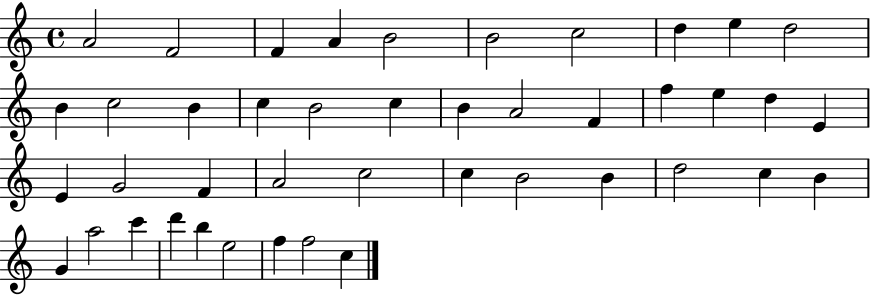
{
  \clef treble
  \time 4/4
  \defaultTimeSignature
  \key c \major
  a'2 f'2 | f'4 a'4 b'2 | b'2 c''2 | d''4 e''4 d''2 | \break b'4 c''2 b'4 | c''4 b'2 c''4 | b'4 a'2 f'4 | f''4 e''4 d''4 e'4 | \break e'4 g'2 f'4 | a'2 c''2 | c''4 b'2 b'4 | d''2 c''4 b'4 | \break g'4 a''2 c'''4 | d'''4 b''4 e''2 | f''4 f''2 c''4 | \bar "|."
}